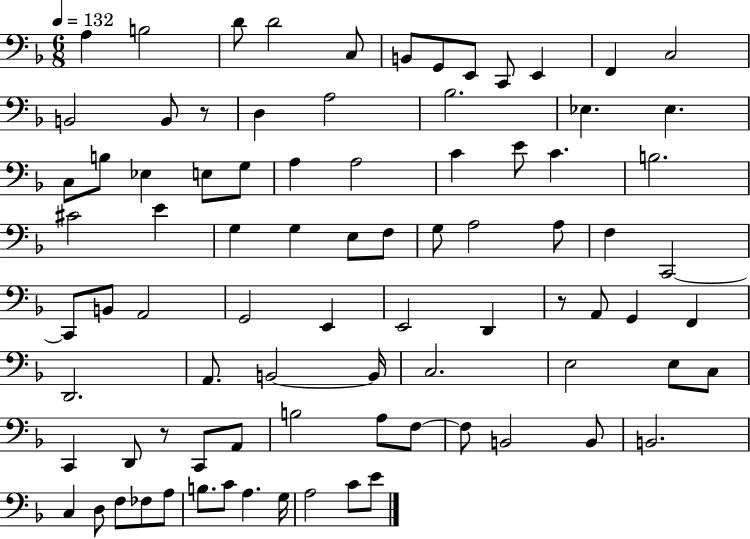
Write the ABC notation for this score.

X:1
T:
M:6/8
L:1/8
Q:1/4=132
K:F clef=bass
A,2 =B,4 | D D4 C, | =B,, G,, E,, C,, E,,2 | F,,2 C,4 |
=B,,4 =B,, z | D,2 A,4 | B,6 | _E,3 _E,3 |
C, =B, _E,2 =E, G, | A,2 A,4 | C2 E C3 | =B,6 |
^C4 E2 | G,2 G,2 E, F, | G, A,4 A, | F,2 C,,4- |
C,, =B,, A,,4 | G,,4 E,,2 | E,,4 D,,2 | z A,, G,,2 F,,2 |
D,,6 | A,,3/2 =B,,4- =B,,/2 | C,6 | E,4 E, C, |
C,,2 D,, z C,, A,, | =B,4 A, F,- | F, =B,,4 =B,, | =B,,6 |
C,2 D, F, _F, A, | =B,3/2 C A,3 G,/2 | A,4 C E |]